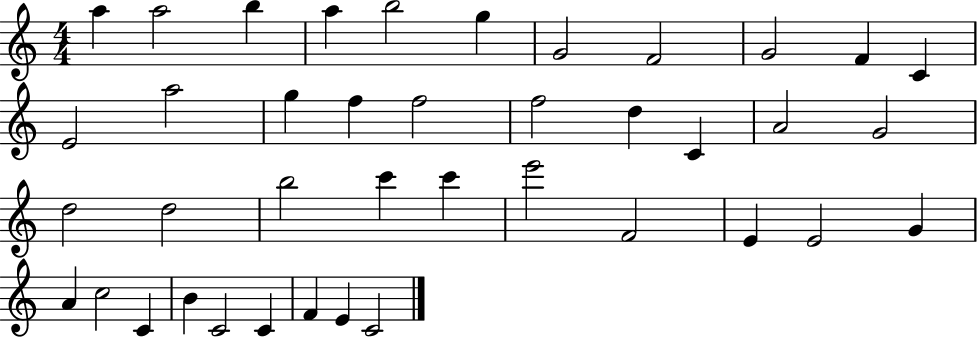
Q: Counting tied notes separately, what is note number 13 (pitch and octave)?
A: A5